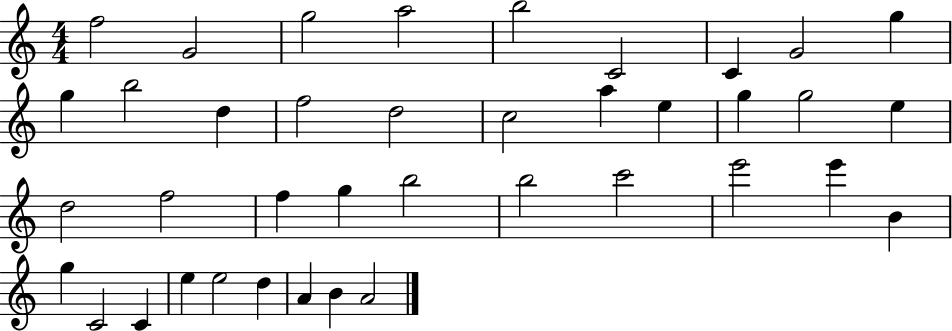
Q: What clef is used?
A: treble